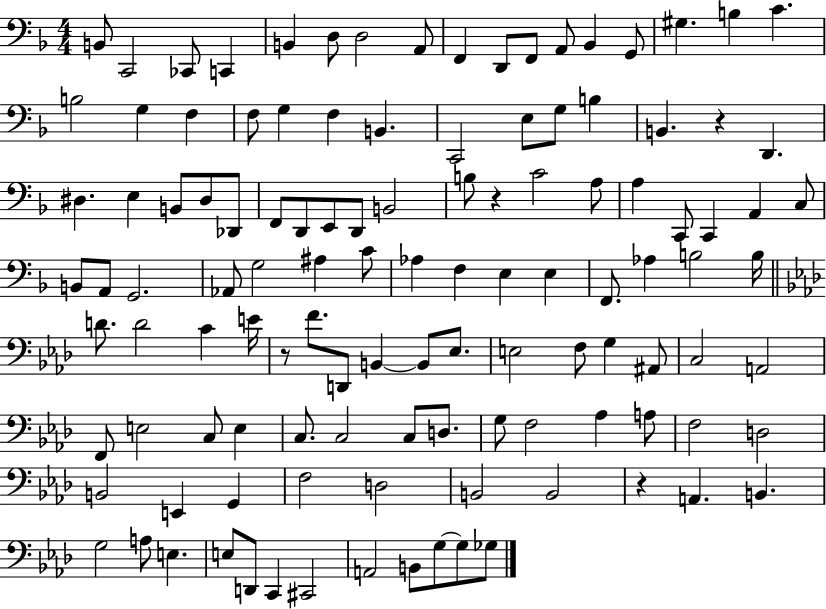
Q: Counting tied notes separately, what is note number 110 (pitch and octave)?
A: B2